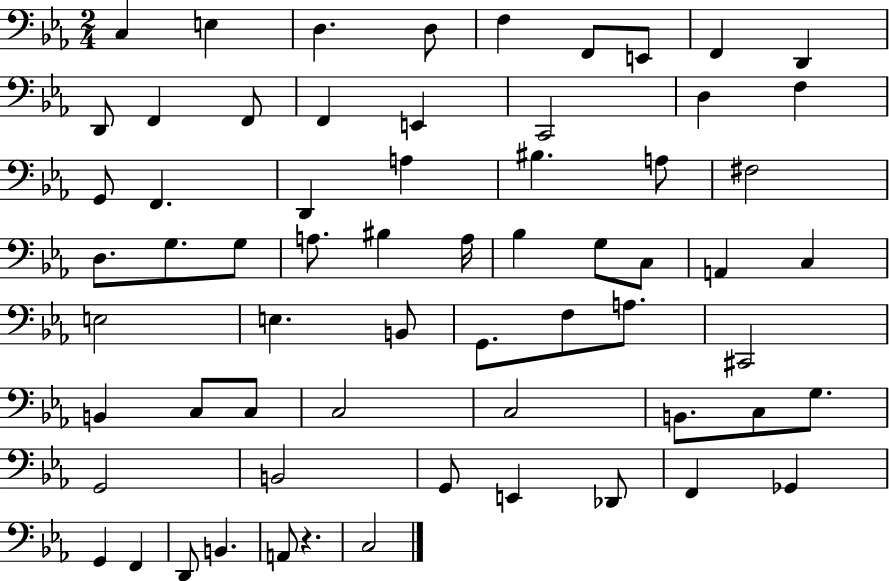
{
  \clef bass
  \numericTimeSignature
  \time 2/4
  \key ees \major
  c4 e4 | d4. d8 | f4 f,8 e,8 | f,4 d,4 | \break d,8 f,4 f,8 | f,4 e,4 | c,2 | d4 f4 | \break g,8 f,4. | d,4 a4 | bis4. a8 | fis2 | \break d8. g8. g8 | a8. bis4 a16 | bes4 g8 c8 | a,4 c4 | \break e2 | e4. b,8 | g,8. f8 a8. | cis,2 | \break b,4 c8 c8 | c2 | c2 | b,8. c8 g8. | \break g,2 | b,2 | g,8 e,4 des,8 | f,4 ges,4 | \break g,4 f,4 | d,8 b,4. | a,8 r4. | c2 | \break \bar "|."
}